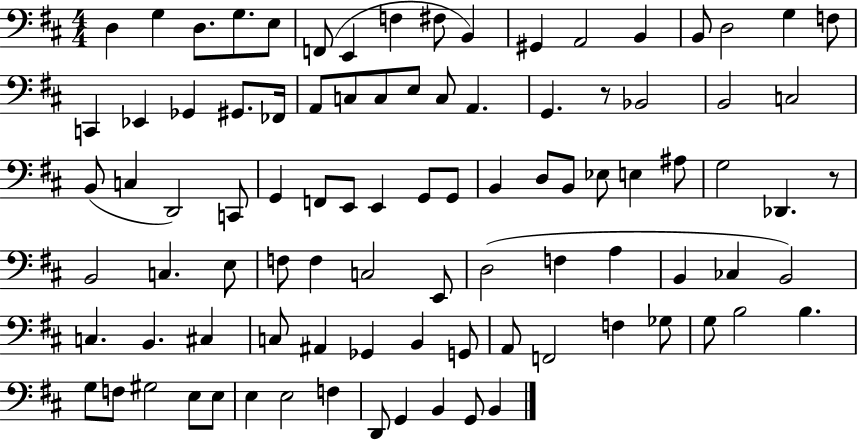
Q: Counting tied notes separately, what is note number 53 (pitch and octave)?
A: E3